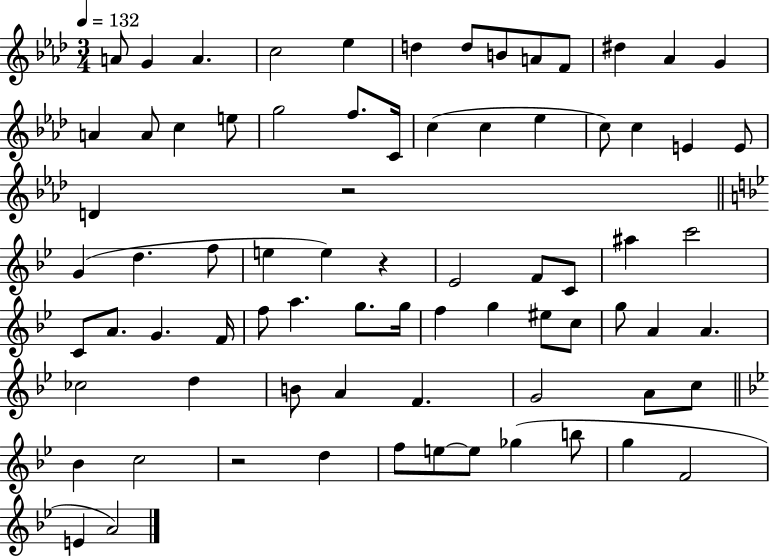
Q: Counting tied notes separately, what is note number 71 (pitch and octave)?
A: F4